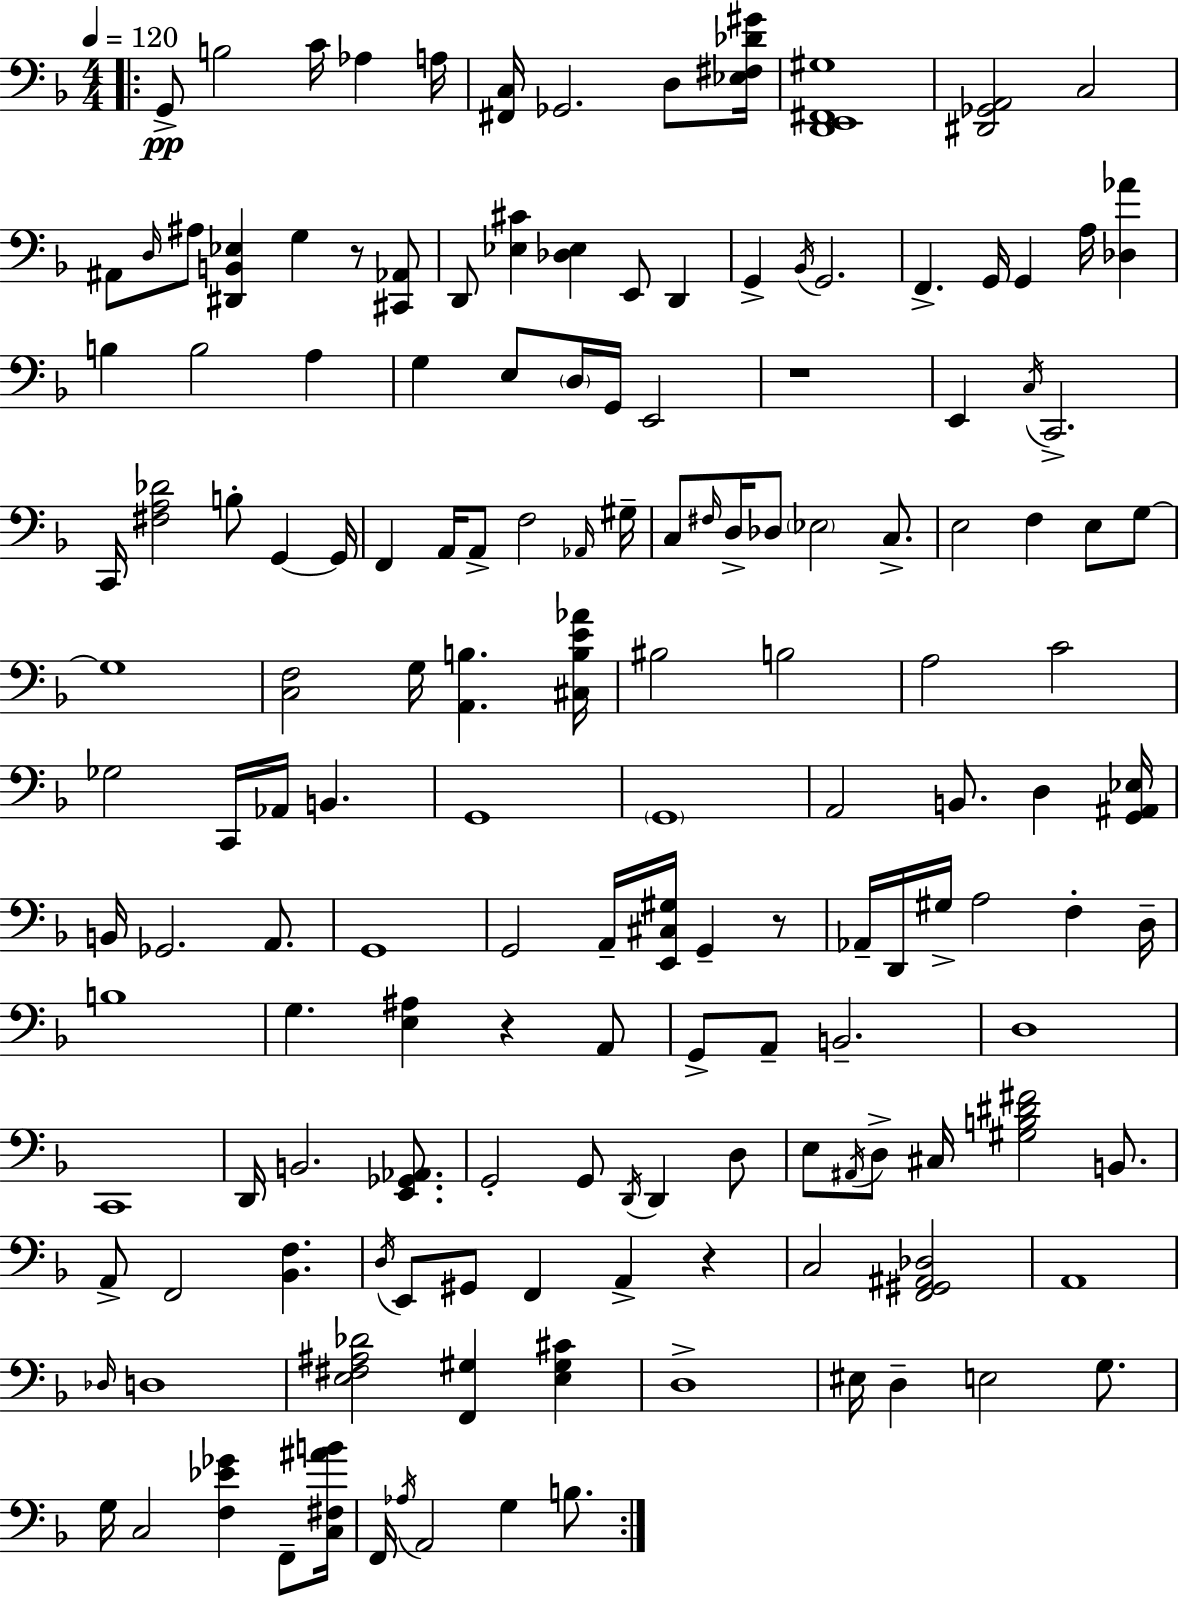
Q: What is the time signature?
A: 4/4